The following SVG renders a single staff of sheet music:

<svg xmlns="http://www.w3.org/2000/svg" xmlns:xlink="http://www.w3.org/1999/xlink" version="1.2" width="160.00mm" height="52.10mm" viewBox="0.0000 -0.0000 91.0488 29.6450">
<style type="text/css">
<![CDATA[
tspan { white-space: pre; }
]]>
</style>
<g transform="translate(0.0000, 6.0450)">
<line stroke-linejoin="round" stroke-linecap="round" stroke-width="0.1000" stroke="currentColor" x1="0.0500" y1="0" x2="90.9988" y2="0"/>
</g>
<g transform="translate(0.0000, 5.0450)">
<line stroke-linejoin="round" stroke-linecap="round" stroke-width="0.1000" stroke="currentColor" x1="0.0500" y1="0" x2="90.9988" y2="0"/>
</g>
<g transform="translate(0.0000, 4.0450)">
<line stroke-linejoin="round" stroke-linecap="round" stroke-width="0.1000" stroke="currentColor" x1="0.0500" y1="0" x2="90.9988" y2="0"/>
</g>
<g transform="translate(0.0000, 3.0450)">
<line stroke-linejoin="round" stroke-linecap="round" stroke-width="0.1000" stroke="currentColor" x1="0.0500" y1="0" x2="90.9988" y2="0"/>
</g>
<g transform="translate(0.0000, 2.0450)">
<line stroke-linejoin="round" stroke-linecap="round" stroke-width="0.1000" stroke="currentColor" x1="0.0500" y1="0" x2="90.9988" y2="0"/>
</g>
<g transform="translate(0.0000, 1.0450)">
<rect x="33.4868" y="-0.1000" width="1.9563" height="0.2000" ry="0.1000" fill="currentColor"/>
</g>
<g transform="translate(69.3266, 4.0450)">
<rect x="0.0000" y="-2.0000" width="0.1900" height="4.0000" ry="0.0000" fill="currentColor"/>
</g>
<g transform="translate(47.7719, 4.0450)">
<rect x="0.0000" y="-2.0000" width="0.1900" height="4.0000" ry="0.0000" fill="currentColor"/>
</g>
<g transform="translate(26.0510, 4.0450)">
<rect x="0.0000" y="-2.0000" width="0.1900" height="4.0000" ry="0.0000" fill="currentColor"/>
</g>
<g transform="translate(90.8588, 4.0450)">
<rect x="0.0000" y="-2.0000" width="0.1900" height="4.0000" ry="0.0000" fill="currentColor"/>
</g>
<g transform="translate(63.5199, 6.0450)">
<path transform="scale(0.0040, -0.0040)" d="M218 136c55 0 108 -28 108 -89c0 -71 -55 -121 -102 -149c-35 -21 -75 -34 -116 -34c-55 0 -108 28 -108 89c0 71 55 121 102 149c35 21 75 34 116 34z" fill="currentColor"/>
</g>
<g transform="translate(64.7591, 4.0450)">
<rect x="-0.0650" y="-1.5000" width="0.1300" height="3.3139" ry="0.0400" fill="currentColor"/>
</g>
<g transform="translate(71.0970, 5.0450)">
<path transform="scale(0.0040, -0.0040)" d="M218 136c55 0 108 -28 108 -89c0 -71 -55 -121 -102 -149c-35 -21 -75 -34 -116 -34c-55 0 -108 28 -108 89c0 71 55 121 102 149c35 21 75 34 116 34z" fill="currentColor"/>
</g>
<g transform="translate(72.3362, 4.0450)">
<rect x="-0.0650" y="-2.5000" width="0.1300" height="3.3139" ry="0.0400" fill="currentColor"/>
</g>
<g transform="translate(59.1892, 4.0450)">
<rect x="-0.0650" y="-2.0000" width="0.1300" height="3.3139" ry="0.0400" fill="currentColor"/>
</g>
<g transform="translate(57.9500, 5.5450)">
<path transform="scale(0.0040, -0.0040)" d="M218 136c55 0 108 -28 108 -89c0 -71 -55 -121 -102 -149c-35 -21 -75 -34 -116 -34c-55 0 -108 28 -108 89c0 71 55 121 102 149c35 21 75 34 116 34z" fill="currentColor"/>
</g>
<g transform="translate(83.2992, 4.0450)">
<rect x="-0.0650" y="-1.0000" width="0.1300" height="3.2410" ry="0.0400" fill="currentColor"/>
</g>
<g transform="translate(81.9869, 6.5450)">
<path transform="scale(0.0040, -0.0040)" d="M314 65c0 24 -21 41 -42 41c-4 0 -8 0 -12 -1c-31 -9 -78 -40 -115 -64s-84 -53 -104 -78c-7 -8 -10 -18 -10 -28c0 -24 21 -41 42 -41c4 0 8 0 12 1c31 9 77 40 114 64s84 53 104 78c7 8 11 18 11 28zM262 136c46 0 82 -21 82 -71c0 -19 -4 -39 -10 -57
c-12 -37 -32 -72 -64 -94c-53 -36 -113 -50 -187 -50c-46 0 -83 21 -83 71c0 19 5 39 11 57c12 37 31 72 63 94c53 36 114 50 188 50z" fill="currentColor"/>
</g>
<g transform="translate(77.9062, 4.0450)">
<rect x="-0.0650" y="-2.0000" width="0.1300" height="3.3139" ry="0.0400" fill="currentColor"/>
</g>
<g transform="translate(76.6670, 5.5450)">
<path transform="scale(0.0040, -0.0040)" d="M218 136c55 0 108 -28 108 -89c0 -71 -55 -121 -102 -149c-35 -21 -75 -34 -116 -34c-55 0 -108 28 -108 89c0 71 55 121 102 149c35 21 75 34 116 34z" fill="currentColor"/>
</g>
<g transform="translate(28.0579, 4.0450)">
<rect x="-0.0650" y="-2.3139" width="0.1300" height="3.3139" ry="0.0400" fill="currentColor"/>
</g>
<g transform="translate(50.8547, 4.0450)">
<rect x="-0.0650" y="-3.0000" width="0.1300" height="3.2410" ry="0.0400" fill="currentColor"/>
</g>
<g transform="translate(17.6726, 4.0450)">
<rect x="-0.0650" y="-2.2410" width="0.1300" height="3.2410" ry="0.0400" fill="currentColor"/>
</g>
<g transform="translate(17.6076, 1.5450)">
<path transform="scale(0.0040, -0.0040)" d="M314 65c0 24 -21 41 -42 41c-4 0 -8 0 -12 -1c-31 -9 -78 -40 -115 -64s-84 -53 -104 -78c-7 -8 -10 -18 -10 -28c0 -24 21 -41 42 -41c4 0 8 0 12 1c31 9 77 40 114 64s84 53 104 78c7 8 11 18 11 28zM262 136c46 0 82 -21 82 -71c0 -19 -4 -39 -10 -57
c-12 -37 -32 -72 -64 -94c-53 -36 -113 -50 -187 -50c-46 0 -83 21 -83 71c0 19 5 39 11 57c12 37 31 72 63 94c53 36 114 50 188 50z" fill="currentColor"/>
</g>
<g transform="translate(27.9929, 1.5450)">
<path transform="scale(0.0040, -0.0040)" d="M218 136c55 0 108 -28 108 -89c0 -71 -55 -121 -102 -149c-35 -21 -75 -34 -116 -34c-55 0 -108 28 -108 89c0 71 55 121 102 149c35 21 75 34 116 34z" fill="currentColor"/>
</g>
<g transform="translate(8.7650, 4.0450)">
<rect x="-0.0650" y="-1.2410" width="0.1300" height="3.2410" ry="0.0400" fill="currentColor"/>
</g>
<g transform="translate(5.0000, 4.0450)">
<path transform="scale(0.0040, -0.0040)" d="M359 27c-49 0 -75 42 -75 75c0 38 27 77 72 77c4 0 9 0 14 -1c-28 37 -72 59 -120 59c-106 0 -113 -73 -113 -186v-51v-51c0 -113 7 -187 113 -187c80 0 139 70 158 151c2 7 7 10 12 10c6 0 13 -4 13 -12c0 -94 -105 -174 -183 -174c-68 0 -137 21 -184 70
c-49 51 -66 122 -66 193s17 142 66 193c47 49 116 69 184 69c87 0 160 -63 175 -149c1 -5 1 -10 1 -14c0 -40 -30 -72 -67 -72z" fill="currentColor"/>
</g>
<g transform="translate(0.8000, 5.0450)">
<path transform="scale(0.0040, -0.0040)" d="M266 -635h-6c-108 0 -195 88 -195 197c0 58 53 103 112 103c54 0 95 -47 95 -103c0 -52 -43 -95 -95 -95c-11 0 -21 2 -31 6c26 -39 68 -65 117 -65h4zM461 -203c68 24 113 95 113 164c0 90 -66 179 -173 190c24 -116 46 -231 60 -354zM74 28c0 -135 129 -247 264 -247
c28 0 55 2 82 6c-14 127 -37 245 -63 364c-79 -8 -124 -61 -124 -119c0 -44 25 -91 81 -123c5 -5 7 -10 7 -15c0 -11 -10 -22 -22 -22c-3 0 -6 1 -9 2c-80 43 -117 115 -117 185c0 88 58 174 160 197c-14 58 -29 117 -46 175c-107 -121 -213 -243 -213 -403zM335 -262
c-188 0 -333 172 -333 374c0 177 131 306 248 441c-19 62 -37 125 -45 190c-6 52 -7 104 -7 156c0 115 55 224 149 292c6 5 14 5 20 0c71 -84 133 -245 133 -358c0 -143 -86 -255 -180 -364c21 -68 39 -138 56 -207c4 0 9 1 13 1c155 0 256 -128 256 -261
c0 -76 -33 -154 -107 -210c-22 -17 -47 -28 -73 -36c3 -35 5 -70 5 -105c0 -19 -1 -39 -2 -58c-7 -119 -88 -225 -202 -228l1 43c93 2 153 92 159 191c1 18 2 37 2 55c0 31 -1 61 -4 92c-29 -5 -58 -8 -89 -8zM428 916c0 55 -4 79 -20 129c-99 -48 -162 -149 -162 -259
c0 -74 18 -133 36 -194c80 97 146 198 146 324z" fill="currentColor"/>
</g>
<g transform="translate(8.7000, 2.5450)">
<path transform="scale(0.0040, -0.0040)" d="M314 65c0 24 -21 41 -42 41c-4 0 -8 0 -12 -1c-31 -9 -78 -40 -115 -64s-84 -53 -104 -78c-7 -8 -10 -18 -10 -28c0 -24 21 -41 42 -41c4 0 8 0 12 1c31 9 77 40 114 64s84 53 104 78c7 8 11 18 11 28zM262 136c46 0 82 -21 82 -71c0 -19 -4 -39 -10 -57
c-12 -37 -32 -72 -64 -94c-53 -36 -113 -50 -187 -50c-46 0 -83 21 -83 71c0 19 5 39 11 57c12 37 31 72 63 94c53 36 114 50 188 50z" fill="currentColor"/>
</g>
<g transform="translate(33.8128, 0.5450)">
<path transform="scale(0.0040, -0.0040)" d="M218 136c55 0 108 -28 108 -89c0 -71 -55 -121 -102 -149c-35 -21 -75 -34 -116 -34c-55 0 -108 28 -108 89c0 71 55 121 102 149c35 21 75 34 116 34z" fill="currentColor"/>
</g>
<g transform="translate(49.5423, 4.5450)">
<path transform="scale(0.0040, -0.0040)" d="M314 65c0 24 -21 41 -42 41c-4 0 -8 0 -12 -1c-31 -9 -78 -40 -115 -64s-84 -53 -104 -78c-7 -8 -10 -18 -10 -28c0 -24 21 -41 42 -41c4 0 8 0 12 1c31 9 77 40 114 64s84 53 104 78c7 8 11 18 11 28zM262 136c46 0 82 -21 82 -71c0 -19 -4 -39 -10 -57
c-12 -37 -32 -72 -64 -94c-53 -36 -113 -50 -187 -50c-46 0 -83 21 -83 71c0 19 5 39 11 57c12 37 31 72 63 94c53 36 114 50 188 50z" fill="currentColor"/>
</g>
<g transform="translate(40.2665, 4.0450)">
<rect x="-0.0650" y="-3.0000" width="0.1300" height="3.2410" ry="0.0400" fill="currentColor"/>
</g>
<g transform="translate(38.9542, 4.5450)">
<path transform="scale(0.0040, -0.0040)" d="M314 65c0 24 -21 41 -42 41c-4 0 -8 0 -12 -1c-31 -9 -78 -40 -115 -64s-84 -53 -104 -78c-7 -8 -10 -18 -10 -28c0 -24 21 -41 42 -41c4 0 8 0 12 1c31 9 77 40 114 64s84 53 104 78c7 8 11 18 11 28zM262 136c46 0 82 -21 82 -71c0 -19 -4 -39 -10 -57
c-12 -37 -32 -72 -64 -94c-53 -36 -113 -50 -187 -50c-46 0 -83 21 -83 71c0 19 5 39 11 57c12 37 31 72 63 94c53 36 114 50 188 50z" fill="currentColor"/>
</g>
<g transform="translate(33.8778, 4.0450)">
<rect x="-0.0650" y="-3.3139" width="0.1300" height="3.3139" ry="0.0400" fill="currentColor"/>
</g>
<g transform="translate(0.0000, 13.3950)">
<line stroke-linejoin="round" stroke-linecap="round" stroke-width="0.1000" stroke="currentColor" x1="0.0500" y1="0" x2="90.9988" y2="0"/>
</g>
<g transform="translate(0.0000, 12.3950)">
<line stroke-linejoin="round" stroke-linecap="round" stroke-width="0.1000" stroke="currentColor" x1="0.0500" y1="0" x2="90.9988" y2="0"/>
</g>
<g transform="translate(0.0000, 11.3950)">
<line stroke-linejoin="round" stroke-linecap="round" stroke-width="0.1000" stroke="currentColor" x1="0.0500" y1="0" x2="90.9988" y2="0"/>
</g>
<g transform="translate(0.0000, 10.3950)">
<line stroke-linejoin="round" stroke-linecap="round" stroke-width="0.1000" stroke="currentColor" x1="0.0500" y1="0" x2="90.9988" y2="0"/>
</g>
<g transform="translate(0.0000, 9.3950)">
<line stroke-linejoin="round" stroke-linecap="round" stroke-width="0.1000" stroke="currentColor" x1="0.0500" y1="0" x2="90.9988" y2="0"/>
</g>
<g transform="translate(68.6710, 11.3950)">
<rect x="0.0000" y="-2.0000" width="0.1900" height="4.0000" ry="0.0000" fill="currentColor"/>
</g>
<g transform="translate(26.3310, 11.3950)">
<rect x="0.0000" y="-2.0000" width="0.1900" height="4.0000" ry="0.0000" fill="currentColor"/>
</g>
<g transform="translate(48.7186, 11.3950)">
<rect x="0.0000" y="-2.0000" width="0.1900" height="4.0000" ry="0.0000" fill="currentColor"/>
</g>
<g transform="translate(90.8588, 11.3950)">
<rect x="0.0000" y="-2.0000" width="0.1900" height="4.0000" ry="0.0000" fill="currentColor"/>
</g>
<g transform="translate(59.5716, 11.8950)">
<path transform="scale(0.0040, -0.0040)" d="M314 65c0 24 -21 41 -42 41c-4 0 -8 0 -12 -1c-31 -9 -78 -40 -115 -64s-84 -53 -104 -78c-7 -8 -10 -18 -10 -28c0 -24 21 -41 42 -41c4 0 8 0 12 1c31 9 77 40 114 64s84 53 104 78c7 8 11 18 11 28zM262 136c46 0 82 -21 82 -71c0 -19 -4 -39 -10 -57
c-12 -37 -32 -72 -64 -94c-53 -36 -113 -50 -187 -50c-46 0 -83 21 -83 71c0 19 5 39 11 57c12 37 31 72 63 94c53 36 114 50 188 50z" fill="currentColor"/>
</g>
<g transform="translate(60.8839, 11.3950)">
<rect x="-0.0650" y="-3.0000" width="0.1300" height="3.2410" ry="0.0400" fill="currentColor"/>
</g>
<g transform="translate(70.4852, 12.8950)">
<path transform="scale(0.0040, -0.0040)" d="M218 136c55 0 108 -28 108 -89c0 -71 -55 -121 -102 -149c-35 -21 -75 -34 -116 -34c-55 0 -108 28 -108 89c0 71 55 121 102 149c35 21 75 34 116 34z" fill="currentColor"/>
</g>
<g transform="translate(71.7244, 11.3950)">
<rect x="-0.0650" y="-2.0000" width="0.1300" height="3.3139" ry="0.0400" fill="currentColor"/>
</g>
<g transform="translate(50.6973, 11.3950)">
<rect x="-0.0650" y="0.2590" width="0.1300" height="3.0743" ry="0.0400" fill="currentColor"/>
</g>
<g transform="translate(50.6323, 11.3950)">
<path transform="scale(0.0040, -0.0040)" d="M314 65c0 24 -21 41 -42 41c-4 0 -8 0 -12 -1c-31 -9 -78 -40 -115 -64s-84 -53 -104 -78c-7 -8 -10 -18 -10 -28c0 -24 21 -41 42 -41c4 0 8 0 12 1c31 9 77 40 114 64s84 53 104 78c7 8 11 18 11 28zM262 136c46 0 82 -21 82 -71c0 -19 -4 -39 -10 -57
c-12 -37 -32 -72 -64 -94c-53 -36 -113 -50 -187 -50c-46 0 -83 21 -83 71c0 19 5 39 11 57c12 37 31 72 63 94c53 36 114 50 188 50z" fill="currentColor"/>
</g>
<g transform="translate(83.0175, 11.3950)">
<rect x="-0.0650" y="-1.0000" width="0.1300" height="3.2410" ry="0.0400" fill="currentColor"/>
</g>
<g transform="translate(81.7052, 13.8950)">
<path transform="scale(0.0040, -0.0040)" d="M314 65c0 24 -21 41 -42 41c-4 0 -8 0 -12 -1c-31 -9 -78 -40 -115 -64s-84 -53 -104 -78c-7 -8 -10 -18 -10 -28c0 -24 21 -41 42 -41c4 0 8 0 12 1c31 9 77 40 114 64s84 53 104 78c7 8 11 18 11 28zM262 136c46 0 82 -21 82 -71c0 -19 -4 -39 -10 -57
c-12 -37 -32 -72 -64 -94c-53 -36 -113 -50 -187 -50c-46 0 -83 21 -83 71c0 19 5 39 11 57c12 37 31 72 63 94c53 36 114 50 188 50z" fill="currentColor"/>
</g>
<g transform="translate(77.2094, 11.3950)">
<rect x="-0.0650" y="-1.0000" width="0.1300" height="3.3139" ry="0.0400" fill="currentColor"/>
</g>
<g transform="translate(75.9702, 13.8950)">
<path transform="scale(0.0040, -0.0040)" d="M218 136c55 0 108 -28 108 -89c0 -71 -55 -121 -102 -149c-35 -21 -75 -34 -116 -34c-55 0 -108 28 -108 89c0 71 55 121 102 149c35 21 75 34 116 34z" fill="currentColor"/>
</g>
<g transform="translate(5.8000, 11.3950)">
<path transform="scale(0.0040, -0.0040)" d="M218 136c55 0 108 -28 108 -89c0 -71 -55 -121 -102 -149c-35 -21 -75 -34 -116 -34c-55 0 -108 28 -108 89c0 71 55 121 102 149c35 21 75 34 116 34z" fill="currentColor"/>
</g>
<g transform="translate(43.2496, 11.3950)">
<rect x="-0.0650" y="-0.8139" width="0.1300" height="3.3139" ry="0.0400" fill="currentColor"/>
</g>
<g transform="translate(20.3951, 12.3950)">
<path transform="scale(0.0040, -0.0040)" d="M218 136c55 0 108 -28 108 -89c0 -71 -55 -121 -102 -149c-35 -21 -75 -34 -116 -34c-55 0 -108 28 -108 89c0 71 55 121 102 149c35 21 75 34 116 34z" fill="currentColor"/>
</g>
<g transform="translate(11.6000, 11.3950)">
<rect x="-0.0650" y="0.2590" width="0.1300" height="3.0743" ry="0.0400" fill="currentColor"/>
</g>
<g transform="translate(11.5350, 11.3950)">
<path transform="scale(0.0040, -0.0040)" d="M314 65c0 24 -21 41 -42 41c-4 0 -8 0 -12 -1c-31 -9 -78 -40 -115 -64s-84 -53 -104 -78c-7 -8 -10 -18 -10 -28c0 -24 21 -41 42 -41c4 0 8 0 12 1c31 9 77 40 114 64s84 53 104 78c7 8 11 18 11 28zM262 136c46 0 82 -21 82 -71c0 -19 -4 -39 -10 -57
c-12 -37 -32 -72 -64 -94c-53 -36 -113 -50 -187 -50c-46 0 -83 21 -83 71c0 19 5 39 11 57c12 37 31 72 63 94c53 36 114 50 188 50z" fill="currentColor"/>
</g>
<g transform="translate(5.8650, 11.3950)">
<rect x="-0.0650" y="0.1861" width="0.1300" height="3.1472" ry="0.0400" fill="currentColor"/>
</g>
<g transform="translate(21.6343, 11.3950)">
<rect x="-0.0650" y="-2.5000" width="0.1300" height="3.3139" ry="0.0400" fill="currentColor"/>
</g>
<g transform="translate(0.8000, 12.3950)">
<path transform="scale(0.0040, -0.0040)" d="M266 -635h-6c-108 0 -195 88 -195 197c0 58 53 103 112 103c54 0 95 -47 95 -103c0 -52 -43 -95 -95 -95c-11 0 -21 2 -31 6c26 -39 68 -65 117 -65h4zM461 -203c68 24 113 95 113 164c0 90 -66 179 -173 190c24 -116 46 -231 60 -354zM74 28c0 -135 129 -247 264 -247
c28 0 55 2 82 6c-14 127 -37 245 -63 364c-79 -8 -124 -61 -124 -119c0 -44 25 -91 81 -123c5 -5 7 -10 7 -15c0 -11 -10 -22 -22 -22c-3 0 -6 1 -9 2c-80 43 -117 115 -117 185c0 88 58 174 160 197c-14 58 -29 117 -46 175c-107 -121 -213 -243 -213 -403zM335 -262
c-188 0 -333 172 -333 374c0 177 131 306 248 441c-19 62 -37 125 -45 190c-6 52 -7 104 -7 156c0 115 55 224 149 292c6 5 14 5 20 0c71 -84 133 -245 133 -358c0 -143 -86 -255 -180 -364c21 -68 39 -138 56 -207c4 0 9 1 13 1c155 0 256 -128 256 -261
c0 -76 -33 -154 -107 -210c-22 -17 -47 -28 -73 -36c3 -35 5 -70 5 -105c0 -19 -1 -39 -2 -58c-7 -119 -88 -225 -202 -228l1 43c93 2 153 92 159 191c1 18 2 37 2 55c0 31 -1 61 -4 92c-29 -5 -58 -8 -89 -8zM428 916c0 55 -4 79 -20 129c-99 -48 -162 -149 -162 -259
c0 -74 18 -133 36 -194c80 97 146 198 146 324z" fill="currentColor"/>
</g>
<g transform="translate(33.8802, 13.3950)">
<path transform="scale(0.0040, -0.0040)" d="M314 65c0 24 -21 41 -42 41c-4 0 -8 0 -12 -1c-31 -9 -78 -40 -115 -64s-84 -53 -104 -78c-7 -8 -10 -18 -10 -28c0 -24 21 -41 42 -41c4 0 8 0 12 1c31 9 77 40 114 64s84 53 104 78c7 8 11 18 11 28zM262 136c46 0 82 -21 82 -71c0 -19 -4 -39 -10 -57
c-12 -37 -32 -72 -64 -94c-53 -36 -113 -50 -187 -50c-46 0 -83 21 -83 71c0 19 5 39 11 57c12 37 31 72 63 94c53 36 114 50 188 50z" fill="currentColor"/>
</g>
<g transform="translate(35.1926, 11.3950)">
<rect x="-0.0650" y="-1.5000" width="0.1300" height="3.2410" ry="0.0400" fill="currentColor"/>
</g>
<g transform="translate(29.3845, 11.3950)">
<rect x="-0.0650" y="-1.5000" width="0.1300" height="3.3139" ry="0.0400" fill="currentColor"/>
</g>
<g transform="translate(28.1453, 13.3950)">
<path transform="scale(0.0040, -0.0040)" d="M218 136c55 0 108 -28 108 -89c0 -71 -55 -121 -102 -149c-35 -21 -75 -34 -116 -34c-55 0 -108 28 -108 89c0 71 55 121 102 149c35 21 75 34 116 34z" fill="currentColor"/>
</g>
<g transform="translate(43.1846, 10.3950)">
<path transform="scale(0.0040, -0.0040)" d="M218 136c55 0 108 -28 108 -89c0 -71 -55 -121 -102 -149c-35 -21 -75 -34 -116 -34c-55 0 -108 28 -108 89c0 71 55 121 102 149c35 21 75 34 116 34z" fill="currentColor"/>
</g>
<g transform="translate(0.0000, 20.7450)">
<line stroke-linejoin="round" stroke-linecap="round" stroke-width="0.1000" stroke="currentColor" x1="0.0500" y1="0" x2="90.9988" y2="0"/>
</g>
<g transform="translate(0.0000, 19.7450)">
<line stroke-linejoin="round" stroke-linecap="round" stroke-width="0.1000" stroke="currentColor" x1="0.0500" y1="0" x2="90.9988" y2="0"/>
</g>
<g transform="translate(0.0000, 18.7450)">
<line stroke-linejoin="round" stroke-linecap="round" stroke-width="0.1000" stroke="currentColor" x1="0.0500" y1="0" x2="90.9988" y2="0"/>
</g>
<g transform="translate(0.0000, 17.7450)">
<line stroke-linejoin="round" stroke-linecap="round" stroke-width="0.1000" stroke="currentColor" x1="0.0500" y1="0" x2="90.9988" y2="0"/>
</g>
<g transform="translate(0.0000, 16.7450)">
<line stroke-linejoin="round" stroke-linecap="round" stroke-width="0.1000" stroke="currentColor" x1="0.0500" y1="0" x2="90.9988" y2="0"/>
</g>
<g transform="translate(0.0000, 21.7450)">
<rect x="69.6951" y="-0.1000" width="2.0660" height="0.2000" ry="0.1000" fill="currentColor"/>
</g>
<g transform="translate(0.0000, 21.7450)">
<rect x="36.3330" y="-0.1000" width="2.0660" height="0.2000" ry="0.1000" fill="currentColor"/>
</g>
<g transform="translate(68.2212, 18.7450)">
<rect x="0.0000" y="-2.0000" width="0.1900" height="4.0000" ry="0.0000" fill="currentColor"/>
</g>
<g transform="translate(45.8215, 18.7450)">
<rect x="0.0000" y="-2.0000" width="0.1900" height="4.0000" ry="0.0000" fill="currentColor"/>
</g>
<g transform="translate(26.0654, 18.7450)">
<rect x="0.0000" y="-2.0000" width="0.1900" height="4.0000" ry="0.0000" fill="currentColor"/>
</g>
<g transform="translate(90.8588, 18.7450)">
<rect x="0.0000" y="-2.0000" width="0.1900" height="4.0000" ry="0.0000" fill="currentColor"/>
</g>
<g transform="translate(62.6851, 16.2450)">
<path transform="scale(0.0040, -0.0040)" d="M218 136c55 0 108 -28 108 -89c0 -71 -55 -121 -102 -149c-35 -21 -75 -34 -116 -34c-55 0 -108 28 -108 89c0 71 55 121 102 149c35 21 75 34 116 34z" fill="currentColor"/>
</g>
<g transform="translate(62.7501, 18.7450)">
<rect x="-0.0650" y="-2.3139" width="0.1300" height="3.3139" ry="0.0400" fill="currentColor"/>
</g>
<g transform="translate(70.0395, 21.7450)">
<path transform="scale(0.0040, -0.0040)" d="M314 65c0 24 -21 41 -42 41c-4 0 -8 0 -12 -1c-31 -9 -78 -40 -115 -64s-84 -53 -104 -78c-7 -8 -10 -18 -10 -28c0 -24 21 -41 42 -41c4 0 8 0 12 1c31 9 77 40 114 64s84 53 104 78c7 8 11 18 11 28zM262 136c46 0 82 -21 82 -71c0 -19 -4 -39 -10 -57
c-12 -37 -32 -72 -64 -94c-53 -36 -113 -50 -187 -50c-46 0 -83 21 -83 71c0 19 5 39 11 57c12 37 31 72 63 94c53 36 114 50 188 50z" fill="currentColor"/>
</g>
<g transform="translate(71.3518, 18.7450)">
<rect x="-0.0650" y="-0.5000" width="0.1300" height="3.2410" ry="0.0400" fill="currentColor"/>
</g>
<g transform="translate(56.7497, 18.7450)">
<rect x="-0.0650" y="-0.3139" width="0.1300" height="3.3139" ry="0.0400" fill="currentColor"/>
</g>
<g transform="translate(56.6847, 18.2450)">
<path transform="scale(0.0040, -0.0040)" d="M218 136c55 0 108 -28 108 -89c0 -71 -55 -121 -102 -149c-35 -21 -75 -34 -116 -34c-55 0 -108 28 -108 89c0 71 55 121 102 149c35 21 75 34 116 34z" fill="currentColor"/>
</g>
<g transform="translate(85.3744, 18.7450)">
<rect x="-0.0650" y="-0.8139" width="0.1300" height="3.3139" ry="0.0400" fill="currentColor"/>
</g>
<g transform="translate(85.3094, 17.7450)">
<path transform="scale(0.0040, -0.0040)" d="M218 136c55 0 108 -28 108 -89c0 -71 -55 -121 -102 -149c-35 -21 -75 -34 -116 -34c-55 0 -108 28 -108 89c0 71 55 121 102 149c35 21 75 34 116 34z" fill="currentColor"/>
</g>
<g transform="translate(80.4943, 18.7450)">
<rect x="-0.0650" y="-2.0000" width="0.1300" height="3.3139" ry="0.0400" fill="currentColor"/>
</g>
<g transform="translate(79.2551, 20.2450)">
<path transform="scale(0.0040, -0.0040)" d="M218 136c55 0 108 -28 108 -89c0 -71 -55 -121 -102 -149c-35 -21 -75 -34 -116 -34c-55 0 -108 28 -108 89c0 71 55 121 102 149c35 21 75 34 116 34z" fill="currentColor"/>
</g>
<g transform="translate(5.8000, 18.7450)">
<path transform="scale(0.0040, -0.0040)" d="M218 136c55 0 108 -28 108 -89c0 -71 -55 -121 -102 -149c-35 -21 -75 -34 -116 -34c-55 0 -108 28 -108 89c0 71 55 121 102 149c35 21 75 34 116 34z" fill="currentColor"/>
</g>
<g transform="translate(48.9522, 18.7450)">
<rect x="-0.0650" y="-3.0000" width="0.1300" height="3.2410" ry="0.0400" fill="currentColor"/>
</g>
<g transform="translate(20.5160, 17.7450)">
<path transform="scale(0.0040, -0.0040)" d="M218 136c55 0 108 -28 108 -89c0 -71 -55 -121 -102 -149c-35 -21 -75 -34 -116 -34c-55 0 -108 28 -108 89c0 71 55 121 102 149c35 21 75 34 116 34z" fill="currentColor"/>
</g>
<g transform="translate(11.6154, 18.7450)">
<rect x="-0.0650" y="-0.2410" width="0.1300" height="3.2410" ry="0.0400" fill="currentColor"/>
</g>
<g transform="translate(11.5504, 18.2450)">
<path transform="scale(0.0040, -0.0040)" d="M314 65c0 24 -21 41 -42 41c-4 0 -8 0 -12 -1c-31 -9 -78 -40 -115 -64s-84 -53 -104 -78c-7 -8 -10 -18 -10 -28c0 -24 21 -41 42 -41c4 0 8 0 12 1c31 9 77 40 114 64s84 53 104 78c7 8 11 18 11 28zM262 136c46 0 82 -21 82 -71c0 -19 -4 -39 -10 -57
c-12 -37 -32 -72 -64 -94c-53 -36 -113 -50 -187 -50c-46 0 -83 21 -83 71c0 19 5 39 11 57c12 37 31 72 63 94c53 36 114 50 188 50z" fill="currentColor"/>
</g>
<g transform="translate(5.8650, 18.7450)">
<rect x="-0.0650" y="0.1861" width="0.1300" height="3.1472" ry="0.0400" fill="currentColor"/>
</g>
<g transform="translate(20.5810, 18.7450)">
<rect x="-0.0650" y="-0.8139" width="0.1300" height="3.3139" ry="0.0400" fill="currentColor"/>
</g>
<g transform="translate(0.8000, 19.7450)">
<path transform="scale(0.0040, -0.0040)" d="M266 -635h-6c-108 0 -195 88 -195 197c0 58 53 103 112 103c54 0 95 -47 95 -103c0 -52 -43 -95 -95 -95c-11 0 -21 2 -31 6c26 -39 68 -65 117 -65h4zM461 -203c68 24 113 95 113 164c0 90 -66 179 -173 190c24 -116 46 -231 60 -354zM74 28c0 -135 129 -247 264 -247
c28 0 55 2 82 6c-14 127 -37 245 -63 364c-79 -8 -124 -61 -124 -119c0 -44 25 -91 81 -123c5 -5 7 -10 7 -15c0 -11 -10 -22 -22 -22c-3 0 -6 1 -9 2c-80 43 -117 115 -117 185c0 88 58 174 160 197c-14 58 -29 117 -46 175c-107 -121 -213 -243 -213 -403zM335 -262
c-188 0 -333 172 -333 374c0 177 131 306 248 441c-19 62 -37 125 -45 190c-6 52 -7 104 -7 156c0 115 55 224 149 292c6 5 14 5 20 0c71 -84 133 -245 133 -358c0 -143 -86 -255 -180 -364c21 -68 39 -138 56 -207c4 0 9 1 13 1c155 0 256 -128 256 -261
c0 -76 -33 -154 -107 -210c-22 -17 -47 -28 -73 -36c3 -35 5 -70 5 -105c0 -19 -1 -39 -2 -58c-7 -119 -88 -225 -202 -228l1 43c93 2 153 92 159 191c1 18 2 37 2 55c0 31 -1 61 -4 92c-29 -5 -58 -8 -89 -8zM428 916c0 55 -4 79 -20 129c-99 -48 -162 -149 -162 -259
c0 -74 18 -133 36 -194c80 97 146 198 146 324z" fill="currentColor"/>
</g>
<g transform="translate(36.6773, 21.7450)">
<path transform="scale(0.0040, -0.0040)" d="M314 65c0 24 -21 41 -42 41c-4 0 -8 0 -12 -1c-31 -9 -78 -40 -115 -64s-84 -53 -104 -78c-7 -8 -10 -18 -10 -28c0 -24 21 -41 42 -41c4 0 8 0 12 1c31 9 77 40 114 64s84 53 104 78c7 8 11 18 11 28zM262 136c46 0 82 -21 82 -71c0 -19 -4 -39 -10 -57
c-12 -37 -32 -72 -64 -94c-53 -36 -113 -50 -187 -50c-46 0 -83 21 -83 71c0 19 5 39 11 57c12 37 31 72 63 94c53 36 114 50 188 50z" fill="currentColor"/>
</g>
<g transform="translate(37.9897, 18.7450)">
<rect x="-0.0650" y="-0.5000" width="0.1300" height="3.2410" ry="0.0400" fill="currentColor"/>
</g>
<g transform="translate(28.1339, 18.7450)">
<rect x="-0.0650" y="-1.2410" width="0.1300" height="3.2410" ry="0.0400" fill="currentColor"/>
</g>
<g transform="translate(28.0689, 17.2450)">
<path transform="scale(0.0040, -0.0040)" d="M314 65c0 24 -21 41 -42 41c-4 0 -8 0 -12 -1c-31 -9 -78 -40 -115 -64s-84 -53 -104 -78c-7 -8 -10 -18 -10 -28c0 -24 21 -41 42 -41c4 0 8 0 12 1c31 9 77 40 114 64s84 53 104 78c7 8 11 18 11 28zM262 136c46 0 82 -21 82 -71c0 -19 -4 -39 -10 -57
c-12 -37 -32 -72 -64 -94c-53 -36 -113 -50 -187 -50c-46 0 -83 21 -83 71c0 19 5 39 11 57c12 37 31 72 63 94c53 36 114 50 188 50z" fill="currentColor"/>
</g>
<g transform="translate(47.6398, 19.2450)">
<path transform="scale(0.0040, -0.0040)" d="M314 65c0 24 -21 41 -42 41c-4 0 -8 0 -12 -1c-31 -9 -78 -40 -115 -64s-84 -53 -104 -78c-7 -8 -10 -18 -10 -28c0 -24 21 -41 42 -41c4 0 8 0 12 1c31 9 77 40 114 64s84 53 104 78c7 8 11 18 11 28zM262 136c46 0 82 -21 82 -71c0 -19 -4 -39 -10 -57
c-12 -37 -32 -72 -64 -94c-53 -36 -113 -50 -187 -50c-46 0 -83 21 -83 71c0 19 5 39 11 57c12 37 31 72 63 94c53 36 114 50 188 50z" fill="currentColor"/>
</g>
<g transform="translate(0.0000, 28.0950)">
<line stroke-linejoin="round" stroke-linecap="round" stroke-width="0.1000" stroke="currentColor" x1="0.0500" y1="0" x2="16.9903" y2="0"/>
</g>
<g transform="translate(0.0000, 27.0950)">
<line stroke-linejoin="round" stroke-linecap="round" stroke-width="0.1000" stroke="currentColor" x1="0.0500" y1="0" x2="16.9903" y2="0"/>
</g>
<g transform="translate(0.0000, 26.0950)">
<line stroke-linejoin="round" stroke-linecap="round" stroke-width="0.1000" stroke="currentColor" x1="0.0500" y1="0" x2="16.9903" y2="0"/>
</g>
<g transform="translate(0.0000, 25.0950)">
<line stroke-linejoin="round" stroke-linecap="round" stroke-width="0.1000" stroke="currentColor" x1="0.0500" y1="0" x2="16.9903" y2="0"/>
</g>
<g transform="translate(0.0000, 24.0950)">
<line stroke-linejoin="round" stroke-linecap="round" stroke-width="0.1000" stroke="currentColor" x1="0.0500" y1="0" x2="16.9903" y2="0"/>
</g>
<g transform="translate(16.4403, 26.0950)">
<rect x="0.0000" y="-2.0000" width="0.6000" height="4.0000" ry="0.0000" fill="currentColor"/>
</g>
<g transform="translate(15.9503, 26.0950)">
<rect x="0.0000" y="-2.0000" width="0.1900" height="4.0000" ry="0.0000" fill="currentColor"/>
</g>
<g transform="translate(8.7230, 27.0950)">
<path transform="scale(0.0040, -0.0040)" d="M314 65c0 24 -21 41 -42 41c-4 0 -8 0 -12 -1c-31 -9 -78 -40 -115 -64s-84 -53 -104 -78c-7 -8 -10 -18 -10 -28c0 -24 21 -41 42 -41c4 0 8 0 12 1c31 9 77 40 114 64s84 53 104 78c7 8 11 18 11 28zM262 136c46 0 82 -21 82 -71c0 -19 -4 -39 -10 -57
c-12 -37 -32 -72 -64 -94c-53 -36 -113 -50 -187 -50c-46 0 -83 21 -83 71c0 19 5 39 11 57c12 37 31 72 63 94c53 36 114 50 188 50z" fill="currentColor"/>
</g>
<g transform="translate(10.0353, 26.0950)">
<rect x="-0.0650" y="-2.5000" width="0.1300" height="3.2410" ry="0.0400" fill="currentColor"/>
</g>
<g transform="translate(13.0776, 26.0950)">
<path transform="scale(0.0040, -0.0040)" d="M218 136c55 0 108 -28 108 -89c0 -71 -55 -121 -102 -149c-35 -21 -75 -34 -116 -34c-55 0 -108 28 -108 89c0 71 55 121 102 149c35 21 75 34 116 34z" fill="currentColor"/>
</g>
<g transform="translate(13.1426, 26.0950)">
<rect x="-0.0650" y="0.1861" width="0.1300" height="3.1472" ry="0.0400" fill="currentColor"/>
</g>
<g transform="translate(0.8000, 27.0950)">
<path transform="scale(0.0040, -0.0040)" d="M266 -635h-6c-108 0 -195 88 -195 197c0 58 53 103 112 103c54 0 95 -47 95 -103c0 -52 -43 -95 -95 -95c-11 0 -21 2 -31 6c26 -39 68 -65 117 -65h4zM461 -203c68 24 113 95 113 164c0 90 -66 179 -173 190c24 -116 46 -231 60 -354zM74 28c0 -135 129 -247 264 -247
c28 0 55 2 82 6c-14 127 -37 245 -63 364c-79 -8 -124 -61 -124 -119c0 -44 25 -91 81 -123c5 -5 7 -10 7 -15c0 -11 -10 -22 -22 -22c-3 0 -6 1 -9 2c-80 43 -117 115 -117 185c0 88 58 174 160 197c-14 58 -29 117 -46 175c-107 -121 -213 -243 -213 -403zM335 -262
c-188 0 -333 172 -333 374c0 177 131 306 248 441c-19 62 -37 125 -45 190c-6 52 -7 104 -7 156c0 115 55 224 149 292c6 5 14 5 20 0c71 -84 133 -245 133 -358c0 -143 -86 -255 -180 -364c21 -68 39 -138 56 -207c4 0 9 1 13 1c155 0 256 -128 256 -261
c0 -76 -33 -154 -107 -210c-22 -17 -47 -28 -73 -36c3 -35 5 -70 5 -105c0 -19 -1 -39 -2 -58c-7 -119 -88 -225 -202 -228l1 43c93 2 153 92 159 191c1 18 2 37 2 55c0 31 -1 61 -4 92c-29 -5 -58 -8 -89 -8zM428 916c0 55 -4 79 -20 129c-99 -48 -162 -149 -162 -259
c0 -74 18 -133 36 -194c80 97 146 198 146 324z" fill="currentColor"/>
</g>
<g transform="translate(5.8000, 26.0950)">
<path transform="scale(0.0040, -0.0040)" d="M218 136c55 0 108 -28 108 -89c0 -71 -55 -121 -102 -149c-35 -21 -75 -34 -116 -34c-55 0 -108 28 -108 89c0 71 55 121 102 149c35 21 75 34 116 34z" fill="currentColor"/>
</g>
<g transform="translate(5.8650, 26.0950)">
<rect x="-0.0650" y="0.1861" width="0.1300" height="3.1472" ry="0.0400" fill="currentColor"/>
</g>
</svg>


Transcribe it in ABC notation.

X:1
T:
M:C
L:1/8
K:C
e4 g4 | g2 b2 A4 | A4 F2 E2 | G2 F2 D4 |
B2 B4 G2 | E2 E4 d2 | B4 A4 | F2 D2 D4 |
B2 c4 d2 | e4 C4 | A4 c2 g2 | C4 F2 d2 |
B2 G4 B2 |]